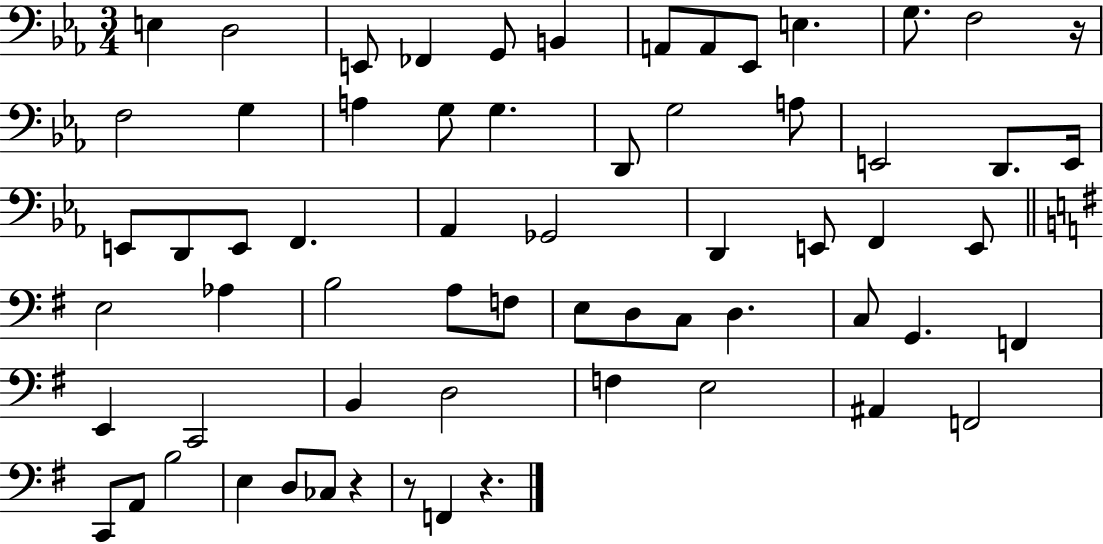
E3/q D3/h E2/e Fb2/q G2/e B2/q A2/e A2/e Eb2/e E3/q. G3/e. F3/h R/s F3/h G3/q A3/q G3/e G3/q. D2/e G3/h A3/e E2/h D2/e. E2/s E2/e D2/e E2/e F2/q. Ab2/q Gb2/h D2/q E2/e F2/q E2/e E3/h Ab3/q B3/h A3/e F3/e E3/e D3/e C3/e D3/q. C3/e G2/q. F2/q E2/q C2/h B2/q D3/h F3/q E3/h A#2/q F2/h C2/e A2/e B3/h E3/q D3/e Cb3/e R/q R/e F2/q R/q.